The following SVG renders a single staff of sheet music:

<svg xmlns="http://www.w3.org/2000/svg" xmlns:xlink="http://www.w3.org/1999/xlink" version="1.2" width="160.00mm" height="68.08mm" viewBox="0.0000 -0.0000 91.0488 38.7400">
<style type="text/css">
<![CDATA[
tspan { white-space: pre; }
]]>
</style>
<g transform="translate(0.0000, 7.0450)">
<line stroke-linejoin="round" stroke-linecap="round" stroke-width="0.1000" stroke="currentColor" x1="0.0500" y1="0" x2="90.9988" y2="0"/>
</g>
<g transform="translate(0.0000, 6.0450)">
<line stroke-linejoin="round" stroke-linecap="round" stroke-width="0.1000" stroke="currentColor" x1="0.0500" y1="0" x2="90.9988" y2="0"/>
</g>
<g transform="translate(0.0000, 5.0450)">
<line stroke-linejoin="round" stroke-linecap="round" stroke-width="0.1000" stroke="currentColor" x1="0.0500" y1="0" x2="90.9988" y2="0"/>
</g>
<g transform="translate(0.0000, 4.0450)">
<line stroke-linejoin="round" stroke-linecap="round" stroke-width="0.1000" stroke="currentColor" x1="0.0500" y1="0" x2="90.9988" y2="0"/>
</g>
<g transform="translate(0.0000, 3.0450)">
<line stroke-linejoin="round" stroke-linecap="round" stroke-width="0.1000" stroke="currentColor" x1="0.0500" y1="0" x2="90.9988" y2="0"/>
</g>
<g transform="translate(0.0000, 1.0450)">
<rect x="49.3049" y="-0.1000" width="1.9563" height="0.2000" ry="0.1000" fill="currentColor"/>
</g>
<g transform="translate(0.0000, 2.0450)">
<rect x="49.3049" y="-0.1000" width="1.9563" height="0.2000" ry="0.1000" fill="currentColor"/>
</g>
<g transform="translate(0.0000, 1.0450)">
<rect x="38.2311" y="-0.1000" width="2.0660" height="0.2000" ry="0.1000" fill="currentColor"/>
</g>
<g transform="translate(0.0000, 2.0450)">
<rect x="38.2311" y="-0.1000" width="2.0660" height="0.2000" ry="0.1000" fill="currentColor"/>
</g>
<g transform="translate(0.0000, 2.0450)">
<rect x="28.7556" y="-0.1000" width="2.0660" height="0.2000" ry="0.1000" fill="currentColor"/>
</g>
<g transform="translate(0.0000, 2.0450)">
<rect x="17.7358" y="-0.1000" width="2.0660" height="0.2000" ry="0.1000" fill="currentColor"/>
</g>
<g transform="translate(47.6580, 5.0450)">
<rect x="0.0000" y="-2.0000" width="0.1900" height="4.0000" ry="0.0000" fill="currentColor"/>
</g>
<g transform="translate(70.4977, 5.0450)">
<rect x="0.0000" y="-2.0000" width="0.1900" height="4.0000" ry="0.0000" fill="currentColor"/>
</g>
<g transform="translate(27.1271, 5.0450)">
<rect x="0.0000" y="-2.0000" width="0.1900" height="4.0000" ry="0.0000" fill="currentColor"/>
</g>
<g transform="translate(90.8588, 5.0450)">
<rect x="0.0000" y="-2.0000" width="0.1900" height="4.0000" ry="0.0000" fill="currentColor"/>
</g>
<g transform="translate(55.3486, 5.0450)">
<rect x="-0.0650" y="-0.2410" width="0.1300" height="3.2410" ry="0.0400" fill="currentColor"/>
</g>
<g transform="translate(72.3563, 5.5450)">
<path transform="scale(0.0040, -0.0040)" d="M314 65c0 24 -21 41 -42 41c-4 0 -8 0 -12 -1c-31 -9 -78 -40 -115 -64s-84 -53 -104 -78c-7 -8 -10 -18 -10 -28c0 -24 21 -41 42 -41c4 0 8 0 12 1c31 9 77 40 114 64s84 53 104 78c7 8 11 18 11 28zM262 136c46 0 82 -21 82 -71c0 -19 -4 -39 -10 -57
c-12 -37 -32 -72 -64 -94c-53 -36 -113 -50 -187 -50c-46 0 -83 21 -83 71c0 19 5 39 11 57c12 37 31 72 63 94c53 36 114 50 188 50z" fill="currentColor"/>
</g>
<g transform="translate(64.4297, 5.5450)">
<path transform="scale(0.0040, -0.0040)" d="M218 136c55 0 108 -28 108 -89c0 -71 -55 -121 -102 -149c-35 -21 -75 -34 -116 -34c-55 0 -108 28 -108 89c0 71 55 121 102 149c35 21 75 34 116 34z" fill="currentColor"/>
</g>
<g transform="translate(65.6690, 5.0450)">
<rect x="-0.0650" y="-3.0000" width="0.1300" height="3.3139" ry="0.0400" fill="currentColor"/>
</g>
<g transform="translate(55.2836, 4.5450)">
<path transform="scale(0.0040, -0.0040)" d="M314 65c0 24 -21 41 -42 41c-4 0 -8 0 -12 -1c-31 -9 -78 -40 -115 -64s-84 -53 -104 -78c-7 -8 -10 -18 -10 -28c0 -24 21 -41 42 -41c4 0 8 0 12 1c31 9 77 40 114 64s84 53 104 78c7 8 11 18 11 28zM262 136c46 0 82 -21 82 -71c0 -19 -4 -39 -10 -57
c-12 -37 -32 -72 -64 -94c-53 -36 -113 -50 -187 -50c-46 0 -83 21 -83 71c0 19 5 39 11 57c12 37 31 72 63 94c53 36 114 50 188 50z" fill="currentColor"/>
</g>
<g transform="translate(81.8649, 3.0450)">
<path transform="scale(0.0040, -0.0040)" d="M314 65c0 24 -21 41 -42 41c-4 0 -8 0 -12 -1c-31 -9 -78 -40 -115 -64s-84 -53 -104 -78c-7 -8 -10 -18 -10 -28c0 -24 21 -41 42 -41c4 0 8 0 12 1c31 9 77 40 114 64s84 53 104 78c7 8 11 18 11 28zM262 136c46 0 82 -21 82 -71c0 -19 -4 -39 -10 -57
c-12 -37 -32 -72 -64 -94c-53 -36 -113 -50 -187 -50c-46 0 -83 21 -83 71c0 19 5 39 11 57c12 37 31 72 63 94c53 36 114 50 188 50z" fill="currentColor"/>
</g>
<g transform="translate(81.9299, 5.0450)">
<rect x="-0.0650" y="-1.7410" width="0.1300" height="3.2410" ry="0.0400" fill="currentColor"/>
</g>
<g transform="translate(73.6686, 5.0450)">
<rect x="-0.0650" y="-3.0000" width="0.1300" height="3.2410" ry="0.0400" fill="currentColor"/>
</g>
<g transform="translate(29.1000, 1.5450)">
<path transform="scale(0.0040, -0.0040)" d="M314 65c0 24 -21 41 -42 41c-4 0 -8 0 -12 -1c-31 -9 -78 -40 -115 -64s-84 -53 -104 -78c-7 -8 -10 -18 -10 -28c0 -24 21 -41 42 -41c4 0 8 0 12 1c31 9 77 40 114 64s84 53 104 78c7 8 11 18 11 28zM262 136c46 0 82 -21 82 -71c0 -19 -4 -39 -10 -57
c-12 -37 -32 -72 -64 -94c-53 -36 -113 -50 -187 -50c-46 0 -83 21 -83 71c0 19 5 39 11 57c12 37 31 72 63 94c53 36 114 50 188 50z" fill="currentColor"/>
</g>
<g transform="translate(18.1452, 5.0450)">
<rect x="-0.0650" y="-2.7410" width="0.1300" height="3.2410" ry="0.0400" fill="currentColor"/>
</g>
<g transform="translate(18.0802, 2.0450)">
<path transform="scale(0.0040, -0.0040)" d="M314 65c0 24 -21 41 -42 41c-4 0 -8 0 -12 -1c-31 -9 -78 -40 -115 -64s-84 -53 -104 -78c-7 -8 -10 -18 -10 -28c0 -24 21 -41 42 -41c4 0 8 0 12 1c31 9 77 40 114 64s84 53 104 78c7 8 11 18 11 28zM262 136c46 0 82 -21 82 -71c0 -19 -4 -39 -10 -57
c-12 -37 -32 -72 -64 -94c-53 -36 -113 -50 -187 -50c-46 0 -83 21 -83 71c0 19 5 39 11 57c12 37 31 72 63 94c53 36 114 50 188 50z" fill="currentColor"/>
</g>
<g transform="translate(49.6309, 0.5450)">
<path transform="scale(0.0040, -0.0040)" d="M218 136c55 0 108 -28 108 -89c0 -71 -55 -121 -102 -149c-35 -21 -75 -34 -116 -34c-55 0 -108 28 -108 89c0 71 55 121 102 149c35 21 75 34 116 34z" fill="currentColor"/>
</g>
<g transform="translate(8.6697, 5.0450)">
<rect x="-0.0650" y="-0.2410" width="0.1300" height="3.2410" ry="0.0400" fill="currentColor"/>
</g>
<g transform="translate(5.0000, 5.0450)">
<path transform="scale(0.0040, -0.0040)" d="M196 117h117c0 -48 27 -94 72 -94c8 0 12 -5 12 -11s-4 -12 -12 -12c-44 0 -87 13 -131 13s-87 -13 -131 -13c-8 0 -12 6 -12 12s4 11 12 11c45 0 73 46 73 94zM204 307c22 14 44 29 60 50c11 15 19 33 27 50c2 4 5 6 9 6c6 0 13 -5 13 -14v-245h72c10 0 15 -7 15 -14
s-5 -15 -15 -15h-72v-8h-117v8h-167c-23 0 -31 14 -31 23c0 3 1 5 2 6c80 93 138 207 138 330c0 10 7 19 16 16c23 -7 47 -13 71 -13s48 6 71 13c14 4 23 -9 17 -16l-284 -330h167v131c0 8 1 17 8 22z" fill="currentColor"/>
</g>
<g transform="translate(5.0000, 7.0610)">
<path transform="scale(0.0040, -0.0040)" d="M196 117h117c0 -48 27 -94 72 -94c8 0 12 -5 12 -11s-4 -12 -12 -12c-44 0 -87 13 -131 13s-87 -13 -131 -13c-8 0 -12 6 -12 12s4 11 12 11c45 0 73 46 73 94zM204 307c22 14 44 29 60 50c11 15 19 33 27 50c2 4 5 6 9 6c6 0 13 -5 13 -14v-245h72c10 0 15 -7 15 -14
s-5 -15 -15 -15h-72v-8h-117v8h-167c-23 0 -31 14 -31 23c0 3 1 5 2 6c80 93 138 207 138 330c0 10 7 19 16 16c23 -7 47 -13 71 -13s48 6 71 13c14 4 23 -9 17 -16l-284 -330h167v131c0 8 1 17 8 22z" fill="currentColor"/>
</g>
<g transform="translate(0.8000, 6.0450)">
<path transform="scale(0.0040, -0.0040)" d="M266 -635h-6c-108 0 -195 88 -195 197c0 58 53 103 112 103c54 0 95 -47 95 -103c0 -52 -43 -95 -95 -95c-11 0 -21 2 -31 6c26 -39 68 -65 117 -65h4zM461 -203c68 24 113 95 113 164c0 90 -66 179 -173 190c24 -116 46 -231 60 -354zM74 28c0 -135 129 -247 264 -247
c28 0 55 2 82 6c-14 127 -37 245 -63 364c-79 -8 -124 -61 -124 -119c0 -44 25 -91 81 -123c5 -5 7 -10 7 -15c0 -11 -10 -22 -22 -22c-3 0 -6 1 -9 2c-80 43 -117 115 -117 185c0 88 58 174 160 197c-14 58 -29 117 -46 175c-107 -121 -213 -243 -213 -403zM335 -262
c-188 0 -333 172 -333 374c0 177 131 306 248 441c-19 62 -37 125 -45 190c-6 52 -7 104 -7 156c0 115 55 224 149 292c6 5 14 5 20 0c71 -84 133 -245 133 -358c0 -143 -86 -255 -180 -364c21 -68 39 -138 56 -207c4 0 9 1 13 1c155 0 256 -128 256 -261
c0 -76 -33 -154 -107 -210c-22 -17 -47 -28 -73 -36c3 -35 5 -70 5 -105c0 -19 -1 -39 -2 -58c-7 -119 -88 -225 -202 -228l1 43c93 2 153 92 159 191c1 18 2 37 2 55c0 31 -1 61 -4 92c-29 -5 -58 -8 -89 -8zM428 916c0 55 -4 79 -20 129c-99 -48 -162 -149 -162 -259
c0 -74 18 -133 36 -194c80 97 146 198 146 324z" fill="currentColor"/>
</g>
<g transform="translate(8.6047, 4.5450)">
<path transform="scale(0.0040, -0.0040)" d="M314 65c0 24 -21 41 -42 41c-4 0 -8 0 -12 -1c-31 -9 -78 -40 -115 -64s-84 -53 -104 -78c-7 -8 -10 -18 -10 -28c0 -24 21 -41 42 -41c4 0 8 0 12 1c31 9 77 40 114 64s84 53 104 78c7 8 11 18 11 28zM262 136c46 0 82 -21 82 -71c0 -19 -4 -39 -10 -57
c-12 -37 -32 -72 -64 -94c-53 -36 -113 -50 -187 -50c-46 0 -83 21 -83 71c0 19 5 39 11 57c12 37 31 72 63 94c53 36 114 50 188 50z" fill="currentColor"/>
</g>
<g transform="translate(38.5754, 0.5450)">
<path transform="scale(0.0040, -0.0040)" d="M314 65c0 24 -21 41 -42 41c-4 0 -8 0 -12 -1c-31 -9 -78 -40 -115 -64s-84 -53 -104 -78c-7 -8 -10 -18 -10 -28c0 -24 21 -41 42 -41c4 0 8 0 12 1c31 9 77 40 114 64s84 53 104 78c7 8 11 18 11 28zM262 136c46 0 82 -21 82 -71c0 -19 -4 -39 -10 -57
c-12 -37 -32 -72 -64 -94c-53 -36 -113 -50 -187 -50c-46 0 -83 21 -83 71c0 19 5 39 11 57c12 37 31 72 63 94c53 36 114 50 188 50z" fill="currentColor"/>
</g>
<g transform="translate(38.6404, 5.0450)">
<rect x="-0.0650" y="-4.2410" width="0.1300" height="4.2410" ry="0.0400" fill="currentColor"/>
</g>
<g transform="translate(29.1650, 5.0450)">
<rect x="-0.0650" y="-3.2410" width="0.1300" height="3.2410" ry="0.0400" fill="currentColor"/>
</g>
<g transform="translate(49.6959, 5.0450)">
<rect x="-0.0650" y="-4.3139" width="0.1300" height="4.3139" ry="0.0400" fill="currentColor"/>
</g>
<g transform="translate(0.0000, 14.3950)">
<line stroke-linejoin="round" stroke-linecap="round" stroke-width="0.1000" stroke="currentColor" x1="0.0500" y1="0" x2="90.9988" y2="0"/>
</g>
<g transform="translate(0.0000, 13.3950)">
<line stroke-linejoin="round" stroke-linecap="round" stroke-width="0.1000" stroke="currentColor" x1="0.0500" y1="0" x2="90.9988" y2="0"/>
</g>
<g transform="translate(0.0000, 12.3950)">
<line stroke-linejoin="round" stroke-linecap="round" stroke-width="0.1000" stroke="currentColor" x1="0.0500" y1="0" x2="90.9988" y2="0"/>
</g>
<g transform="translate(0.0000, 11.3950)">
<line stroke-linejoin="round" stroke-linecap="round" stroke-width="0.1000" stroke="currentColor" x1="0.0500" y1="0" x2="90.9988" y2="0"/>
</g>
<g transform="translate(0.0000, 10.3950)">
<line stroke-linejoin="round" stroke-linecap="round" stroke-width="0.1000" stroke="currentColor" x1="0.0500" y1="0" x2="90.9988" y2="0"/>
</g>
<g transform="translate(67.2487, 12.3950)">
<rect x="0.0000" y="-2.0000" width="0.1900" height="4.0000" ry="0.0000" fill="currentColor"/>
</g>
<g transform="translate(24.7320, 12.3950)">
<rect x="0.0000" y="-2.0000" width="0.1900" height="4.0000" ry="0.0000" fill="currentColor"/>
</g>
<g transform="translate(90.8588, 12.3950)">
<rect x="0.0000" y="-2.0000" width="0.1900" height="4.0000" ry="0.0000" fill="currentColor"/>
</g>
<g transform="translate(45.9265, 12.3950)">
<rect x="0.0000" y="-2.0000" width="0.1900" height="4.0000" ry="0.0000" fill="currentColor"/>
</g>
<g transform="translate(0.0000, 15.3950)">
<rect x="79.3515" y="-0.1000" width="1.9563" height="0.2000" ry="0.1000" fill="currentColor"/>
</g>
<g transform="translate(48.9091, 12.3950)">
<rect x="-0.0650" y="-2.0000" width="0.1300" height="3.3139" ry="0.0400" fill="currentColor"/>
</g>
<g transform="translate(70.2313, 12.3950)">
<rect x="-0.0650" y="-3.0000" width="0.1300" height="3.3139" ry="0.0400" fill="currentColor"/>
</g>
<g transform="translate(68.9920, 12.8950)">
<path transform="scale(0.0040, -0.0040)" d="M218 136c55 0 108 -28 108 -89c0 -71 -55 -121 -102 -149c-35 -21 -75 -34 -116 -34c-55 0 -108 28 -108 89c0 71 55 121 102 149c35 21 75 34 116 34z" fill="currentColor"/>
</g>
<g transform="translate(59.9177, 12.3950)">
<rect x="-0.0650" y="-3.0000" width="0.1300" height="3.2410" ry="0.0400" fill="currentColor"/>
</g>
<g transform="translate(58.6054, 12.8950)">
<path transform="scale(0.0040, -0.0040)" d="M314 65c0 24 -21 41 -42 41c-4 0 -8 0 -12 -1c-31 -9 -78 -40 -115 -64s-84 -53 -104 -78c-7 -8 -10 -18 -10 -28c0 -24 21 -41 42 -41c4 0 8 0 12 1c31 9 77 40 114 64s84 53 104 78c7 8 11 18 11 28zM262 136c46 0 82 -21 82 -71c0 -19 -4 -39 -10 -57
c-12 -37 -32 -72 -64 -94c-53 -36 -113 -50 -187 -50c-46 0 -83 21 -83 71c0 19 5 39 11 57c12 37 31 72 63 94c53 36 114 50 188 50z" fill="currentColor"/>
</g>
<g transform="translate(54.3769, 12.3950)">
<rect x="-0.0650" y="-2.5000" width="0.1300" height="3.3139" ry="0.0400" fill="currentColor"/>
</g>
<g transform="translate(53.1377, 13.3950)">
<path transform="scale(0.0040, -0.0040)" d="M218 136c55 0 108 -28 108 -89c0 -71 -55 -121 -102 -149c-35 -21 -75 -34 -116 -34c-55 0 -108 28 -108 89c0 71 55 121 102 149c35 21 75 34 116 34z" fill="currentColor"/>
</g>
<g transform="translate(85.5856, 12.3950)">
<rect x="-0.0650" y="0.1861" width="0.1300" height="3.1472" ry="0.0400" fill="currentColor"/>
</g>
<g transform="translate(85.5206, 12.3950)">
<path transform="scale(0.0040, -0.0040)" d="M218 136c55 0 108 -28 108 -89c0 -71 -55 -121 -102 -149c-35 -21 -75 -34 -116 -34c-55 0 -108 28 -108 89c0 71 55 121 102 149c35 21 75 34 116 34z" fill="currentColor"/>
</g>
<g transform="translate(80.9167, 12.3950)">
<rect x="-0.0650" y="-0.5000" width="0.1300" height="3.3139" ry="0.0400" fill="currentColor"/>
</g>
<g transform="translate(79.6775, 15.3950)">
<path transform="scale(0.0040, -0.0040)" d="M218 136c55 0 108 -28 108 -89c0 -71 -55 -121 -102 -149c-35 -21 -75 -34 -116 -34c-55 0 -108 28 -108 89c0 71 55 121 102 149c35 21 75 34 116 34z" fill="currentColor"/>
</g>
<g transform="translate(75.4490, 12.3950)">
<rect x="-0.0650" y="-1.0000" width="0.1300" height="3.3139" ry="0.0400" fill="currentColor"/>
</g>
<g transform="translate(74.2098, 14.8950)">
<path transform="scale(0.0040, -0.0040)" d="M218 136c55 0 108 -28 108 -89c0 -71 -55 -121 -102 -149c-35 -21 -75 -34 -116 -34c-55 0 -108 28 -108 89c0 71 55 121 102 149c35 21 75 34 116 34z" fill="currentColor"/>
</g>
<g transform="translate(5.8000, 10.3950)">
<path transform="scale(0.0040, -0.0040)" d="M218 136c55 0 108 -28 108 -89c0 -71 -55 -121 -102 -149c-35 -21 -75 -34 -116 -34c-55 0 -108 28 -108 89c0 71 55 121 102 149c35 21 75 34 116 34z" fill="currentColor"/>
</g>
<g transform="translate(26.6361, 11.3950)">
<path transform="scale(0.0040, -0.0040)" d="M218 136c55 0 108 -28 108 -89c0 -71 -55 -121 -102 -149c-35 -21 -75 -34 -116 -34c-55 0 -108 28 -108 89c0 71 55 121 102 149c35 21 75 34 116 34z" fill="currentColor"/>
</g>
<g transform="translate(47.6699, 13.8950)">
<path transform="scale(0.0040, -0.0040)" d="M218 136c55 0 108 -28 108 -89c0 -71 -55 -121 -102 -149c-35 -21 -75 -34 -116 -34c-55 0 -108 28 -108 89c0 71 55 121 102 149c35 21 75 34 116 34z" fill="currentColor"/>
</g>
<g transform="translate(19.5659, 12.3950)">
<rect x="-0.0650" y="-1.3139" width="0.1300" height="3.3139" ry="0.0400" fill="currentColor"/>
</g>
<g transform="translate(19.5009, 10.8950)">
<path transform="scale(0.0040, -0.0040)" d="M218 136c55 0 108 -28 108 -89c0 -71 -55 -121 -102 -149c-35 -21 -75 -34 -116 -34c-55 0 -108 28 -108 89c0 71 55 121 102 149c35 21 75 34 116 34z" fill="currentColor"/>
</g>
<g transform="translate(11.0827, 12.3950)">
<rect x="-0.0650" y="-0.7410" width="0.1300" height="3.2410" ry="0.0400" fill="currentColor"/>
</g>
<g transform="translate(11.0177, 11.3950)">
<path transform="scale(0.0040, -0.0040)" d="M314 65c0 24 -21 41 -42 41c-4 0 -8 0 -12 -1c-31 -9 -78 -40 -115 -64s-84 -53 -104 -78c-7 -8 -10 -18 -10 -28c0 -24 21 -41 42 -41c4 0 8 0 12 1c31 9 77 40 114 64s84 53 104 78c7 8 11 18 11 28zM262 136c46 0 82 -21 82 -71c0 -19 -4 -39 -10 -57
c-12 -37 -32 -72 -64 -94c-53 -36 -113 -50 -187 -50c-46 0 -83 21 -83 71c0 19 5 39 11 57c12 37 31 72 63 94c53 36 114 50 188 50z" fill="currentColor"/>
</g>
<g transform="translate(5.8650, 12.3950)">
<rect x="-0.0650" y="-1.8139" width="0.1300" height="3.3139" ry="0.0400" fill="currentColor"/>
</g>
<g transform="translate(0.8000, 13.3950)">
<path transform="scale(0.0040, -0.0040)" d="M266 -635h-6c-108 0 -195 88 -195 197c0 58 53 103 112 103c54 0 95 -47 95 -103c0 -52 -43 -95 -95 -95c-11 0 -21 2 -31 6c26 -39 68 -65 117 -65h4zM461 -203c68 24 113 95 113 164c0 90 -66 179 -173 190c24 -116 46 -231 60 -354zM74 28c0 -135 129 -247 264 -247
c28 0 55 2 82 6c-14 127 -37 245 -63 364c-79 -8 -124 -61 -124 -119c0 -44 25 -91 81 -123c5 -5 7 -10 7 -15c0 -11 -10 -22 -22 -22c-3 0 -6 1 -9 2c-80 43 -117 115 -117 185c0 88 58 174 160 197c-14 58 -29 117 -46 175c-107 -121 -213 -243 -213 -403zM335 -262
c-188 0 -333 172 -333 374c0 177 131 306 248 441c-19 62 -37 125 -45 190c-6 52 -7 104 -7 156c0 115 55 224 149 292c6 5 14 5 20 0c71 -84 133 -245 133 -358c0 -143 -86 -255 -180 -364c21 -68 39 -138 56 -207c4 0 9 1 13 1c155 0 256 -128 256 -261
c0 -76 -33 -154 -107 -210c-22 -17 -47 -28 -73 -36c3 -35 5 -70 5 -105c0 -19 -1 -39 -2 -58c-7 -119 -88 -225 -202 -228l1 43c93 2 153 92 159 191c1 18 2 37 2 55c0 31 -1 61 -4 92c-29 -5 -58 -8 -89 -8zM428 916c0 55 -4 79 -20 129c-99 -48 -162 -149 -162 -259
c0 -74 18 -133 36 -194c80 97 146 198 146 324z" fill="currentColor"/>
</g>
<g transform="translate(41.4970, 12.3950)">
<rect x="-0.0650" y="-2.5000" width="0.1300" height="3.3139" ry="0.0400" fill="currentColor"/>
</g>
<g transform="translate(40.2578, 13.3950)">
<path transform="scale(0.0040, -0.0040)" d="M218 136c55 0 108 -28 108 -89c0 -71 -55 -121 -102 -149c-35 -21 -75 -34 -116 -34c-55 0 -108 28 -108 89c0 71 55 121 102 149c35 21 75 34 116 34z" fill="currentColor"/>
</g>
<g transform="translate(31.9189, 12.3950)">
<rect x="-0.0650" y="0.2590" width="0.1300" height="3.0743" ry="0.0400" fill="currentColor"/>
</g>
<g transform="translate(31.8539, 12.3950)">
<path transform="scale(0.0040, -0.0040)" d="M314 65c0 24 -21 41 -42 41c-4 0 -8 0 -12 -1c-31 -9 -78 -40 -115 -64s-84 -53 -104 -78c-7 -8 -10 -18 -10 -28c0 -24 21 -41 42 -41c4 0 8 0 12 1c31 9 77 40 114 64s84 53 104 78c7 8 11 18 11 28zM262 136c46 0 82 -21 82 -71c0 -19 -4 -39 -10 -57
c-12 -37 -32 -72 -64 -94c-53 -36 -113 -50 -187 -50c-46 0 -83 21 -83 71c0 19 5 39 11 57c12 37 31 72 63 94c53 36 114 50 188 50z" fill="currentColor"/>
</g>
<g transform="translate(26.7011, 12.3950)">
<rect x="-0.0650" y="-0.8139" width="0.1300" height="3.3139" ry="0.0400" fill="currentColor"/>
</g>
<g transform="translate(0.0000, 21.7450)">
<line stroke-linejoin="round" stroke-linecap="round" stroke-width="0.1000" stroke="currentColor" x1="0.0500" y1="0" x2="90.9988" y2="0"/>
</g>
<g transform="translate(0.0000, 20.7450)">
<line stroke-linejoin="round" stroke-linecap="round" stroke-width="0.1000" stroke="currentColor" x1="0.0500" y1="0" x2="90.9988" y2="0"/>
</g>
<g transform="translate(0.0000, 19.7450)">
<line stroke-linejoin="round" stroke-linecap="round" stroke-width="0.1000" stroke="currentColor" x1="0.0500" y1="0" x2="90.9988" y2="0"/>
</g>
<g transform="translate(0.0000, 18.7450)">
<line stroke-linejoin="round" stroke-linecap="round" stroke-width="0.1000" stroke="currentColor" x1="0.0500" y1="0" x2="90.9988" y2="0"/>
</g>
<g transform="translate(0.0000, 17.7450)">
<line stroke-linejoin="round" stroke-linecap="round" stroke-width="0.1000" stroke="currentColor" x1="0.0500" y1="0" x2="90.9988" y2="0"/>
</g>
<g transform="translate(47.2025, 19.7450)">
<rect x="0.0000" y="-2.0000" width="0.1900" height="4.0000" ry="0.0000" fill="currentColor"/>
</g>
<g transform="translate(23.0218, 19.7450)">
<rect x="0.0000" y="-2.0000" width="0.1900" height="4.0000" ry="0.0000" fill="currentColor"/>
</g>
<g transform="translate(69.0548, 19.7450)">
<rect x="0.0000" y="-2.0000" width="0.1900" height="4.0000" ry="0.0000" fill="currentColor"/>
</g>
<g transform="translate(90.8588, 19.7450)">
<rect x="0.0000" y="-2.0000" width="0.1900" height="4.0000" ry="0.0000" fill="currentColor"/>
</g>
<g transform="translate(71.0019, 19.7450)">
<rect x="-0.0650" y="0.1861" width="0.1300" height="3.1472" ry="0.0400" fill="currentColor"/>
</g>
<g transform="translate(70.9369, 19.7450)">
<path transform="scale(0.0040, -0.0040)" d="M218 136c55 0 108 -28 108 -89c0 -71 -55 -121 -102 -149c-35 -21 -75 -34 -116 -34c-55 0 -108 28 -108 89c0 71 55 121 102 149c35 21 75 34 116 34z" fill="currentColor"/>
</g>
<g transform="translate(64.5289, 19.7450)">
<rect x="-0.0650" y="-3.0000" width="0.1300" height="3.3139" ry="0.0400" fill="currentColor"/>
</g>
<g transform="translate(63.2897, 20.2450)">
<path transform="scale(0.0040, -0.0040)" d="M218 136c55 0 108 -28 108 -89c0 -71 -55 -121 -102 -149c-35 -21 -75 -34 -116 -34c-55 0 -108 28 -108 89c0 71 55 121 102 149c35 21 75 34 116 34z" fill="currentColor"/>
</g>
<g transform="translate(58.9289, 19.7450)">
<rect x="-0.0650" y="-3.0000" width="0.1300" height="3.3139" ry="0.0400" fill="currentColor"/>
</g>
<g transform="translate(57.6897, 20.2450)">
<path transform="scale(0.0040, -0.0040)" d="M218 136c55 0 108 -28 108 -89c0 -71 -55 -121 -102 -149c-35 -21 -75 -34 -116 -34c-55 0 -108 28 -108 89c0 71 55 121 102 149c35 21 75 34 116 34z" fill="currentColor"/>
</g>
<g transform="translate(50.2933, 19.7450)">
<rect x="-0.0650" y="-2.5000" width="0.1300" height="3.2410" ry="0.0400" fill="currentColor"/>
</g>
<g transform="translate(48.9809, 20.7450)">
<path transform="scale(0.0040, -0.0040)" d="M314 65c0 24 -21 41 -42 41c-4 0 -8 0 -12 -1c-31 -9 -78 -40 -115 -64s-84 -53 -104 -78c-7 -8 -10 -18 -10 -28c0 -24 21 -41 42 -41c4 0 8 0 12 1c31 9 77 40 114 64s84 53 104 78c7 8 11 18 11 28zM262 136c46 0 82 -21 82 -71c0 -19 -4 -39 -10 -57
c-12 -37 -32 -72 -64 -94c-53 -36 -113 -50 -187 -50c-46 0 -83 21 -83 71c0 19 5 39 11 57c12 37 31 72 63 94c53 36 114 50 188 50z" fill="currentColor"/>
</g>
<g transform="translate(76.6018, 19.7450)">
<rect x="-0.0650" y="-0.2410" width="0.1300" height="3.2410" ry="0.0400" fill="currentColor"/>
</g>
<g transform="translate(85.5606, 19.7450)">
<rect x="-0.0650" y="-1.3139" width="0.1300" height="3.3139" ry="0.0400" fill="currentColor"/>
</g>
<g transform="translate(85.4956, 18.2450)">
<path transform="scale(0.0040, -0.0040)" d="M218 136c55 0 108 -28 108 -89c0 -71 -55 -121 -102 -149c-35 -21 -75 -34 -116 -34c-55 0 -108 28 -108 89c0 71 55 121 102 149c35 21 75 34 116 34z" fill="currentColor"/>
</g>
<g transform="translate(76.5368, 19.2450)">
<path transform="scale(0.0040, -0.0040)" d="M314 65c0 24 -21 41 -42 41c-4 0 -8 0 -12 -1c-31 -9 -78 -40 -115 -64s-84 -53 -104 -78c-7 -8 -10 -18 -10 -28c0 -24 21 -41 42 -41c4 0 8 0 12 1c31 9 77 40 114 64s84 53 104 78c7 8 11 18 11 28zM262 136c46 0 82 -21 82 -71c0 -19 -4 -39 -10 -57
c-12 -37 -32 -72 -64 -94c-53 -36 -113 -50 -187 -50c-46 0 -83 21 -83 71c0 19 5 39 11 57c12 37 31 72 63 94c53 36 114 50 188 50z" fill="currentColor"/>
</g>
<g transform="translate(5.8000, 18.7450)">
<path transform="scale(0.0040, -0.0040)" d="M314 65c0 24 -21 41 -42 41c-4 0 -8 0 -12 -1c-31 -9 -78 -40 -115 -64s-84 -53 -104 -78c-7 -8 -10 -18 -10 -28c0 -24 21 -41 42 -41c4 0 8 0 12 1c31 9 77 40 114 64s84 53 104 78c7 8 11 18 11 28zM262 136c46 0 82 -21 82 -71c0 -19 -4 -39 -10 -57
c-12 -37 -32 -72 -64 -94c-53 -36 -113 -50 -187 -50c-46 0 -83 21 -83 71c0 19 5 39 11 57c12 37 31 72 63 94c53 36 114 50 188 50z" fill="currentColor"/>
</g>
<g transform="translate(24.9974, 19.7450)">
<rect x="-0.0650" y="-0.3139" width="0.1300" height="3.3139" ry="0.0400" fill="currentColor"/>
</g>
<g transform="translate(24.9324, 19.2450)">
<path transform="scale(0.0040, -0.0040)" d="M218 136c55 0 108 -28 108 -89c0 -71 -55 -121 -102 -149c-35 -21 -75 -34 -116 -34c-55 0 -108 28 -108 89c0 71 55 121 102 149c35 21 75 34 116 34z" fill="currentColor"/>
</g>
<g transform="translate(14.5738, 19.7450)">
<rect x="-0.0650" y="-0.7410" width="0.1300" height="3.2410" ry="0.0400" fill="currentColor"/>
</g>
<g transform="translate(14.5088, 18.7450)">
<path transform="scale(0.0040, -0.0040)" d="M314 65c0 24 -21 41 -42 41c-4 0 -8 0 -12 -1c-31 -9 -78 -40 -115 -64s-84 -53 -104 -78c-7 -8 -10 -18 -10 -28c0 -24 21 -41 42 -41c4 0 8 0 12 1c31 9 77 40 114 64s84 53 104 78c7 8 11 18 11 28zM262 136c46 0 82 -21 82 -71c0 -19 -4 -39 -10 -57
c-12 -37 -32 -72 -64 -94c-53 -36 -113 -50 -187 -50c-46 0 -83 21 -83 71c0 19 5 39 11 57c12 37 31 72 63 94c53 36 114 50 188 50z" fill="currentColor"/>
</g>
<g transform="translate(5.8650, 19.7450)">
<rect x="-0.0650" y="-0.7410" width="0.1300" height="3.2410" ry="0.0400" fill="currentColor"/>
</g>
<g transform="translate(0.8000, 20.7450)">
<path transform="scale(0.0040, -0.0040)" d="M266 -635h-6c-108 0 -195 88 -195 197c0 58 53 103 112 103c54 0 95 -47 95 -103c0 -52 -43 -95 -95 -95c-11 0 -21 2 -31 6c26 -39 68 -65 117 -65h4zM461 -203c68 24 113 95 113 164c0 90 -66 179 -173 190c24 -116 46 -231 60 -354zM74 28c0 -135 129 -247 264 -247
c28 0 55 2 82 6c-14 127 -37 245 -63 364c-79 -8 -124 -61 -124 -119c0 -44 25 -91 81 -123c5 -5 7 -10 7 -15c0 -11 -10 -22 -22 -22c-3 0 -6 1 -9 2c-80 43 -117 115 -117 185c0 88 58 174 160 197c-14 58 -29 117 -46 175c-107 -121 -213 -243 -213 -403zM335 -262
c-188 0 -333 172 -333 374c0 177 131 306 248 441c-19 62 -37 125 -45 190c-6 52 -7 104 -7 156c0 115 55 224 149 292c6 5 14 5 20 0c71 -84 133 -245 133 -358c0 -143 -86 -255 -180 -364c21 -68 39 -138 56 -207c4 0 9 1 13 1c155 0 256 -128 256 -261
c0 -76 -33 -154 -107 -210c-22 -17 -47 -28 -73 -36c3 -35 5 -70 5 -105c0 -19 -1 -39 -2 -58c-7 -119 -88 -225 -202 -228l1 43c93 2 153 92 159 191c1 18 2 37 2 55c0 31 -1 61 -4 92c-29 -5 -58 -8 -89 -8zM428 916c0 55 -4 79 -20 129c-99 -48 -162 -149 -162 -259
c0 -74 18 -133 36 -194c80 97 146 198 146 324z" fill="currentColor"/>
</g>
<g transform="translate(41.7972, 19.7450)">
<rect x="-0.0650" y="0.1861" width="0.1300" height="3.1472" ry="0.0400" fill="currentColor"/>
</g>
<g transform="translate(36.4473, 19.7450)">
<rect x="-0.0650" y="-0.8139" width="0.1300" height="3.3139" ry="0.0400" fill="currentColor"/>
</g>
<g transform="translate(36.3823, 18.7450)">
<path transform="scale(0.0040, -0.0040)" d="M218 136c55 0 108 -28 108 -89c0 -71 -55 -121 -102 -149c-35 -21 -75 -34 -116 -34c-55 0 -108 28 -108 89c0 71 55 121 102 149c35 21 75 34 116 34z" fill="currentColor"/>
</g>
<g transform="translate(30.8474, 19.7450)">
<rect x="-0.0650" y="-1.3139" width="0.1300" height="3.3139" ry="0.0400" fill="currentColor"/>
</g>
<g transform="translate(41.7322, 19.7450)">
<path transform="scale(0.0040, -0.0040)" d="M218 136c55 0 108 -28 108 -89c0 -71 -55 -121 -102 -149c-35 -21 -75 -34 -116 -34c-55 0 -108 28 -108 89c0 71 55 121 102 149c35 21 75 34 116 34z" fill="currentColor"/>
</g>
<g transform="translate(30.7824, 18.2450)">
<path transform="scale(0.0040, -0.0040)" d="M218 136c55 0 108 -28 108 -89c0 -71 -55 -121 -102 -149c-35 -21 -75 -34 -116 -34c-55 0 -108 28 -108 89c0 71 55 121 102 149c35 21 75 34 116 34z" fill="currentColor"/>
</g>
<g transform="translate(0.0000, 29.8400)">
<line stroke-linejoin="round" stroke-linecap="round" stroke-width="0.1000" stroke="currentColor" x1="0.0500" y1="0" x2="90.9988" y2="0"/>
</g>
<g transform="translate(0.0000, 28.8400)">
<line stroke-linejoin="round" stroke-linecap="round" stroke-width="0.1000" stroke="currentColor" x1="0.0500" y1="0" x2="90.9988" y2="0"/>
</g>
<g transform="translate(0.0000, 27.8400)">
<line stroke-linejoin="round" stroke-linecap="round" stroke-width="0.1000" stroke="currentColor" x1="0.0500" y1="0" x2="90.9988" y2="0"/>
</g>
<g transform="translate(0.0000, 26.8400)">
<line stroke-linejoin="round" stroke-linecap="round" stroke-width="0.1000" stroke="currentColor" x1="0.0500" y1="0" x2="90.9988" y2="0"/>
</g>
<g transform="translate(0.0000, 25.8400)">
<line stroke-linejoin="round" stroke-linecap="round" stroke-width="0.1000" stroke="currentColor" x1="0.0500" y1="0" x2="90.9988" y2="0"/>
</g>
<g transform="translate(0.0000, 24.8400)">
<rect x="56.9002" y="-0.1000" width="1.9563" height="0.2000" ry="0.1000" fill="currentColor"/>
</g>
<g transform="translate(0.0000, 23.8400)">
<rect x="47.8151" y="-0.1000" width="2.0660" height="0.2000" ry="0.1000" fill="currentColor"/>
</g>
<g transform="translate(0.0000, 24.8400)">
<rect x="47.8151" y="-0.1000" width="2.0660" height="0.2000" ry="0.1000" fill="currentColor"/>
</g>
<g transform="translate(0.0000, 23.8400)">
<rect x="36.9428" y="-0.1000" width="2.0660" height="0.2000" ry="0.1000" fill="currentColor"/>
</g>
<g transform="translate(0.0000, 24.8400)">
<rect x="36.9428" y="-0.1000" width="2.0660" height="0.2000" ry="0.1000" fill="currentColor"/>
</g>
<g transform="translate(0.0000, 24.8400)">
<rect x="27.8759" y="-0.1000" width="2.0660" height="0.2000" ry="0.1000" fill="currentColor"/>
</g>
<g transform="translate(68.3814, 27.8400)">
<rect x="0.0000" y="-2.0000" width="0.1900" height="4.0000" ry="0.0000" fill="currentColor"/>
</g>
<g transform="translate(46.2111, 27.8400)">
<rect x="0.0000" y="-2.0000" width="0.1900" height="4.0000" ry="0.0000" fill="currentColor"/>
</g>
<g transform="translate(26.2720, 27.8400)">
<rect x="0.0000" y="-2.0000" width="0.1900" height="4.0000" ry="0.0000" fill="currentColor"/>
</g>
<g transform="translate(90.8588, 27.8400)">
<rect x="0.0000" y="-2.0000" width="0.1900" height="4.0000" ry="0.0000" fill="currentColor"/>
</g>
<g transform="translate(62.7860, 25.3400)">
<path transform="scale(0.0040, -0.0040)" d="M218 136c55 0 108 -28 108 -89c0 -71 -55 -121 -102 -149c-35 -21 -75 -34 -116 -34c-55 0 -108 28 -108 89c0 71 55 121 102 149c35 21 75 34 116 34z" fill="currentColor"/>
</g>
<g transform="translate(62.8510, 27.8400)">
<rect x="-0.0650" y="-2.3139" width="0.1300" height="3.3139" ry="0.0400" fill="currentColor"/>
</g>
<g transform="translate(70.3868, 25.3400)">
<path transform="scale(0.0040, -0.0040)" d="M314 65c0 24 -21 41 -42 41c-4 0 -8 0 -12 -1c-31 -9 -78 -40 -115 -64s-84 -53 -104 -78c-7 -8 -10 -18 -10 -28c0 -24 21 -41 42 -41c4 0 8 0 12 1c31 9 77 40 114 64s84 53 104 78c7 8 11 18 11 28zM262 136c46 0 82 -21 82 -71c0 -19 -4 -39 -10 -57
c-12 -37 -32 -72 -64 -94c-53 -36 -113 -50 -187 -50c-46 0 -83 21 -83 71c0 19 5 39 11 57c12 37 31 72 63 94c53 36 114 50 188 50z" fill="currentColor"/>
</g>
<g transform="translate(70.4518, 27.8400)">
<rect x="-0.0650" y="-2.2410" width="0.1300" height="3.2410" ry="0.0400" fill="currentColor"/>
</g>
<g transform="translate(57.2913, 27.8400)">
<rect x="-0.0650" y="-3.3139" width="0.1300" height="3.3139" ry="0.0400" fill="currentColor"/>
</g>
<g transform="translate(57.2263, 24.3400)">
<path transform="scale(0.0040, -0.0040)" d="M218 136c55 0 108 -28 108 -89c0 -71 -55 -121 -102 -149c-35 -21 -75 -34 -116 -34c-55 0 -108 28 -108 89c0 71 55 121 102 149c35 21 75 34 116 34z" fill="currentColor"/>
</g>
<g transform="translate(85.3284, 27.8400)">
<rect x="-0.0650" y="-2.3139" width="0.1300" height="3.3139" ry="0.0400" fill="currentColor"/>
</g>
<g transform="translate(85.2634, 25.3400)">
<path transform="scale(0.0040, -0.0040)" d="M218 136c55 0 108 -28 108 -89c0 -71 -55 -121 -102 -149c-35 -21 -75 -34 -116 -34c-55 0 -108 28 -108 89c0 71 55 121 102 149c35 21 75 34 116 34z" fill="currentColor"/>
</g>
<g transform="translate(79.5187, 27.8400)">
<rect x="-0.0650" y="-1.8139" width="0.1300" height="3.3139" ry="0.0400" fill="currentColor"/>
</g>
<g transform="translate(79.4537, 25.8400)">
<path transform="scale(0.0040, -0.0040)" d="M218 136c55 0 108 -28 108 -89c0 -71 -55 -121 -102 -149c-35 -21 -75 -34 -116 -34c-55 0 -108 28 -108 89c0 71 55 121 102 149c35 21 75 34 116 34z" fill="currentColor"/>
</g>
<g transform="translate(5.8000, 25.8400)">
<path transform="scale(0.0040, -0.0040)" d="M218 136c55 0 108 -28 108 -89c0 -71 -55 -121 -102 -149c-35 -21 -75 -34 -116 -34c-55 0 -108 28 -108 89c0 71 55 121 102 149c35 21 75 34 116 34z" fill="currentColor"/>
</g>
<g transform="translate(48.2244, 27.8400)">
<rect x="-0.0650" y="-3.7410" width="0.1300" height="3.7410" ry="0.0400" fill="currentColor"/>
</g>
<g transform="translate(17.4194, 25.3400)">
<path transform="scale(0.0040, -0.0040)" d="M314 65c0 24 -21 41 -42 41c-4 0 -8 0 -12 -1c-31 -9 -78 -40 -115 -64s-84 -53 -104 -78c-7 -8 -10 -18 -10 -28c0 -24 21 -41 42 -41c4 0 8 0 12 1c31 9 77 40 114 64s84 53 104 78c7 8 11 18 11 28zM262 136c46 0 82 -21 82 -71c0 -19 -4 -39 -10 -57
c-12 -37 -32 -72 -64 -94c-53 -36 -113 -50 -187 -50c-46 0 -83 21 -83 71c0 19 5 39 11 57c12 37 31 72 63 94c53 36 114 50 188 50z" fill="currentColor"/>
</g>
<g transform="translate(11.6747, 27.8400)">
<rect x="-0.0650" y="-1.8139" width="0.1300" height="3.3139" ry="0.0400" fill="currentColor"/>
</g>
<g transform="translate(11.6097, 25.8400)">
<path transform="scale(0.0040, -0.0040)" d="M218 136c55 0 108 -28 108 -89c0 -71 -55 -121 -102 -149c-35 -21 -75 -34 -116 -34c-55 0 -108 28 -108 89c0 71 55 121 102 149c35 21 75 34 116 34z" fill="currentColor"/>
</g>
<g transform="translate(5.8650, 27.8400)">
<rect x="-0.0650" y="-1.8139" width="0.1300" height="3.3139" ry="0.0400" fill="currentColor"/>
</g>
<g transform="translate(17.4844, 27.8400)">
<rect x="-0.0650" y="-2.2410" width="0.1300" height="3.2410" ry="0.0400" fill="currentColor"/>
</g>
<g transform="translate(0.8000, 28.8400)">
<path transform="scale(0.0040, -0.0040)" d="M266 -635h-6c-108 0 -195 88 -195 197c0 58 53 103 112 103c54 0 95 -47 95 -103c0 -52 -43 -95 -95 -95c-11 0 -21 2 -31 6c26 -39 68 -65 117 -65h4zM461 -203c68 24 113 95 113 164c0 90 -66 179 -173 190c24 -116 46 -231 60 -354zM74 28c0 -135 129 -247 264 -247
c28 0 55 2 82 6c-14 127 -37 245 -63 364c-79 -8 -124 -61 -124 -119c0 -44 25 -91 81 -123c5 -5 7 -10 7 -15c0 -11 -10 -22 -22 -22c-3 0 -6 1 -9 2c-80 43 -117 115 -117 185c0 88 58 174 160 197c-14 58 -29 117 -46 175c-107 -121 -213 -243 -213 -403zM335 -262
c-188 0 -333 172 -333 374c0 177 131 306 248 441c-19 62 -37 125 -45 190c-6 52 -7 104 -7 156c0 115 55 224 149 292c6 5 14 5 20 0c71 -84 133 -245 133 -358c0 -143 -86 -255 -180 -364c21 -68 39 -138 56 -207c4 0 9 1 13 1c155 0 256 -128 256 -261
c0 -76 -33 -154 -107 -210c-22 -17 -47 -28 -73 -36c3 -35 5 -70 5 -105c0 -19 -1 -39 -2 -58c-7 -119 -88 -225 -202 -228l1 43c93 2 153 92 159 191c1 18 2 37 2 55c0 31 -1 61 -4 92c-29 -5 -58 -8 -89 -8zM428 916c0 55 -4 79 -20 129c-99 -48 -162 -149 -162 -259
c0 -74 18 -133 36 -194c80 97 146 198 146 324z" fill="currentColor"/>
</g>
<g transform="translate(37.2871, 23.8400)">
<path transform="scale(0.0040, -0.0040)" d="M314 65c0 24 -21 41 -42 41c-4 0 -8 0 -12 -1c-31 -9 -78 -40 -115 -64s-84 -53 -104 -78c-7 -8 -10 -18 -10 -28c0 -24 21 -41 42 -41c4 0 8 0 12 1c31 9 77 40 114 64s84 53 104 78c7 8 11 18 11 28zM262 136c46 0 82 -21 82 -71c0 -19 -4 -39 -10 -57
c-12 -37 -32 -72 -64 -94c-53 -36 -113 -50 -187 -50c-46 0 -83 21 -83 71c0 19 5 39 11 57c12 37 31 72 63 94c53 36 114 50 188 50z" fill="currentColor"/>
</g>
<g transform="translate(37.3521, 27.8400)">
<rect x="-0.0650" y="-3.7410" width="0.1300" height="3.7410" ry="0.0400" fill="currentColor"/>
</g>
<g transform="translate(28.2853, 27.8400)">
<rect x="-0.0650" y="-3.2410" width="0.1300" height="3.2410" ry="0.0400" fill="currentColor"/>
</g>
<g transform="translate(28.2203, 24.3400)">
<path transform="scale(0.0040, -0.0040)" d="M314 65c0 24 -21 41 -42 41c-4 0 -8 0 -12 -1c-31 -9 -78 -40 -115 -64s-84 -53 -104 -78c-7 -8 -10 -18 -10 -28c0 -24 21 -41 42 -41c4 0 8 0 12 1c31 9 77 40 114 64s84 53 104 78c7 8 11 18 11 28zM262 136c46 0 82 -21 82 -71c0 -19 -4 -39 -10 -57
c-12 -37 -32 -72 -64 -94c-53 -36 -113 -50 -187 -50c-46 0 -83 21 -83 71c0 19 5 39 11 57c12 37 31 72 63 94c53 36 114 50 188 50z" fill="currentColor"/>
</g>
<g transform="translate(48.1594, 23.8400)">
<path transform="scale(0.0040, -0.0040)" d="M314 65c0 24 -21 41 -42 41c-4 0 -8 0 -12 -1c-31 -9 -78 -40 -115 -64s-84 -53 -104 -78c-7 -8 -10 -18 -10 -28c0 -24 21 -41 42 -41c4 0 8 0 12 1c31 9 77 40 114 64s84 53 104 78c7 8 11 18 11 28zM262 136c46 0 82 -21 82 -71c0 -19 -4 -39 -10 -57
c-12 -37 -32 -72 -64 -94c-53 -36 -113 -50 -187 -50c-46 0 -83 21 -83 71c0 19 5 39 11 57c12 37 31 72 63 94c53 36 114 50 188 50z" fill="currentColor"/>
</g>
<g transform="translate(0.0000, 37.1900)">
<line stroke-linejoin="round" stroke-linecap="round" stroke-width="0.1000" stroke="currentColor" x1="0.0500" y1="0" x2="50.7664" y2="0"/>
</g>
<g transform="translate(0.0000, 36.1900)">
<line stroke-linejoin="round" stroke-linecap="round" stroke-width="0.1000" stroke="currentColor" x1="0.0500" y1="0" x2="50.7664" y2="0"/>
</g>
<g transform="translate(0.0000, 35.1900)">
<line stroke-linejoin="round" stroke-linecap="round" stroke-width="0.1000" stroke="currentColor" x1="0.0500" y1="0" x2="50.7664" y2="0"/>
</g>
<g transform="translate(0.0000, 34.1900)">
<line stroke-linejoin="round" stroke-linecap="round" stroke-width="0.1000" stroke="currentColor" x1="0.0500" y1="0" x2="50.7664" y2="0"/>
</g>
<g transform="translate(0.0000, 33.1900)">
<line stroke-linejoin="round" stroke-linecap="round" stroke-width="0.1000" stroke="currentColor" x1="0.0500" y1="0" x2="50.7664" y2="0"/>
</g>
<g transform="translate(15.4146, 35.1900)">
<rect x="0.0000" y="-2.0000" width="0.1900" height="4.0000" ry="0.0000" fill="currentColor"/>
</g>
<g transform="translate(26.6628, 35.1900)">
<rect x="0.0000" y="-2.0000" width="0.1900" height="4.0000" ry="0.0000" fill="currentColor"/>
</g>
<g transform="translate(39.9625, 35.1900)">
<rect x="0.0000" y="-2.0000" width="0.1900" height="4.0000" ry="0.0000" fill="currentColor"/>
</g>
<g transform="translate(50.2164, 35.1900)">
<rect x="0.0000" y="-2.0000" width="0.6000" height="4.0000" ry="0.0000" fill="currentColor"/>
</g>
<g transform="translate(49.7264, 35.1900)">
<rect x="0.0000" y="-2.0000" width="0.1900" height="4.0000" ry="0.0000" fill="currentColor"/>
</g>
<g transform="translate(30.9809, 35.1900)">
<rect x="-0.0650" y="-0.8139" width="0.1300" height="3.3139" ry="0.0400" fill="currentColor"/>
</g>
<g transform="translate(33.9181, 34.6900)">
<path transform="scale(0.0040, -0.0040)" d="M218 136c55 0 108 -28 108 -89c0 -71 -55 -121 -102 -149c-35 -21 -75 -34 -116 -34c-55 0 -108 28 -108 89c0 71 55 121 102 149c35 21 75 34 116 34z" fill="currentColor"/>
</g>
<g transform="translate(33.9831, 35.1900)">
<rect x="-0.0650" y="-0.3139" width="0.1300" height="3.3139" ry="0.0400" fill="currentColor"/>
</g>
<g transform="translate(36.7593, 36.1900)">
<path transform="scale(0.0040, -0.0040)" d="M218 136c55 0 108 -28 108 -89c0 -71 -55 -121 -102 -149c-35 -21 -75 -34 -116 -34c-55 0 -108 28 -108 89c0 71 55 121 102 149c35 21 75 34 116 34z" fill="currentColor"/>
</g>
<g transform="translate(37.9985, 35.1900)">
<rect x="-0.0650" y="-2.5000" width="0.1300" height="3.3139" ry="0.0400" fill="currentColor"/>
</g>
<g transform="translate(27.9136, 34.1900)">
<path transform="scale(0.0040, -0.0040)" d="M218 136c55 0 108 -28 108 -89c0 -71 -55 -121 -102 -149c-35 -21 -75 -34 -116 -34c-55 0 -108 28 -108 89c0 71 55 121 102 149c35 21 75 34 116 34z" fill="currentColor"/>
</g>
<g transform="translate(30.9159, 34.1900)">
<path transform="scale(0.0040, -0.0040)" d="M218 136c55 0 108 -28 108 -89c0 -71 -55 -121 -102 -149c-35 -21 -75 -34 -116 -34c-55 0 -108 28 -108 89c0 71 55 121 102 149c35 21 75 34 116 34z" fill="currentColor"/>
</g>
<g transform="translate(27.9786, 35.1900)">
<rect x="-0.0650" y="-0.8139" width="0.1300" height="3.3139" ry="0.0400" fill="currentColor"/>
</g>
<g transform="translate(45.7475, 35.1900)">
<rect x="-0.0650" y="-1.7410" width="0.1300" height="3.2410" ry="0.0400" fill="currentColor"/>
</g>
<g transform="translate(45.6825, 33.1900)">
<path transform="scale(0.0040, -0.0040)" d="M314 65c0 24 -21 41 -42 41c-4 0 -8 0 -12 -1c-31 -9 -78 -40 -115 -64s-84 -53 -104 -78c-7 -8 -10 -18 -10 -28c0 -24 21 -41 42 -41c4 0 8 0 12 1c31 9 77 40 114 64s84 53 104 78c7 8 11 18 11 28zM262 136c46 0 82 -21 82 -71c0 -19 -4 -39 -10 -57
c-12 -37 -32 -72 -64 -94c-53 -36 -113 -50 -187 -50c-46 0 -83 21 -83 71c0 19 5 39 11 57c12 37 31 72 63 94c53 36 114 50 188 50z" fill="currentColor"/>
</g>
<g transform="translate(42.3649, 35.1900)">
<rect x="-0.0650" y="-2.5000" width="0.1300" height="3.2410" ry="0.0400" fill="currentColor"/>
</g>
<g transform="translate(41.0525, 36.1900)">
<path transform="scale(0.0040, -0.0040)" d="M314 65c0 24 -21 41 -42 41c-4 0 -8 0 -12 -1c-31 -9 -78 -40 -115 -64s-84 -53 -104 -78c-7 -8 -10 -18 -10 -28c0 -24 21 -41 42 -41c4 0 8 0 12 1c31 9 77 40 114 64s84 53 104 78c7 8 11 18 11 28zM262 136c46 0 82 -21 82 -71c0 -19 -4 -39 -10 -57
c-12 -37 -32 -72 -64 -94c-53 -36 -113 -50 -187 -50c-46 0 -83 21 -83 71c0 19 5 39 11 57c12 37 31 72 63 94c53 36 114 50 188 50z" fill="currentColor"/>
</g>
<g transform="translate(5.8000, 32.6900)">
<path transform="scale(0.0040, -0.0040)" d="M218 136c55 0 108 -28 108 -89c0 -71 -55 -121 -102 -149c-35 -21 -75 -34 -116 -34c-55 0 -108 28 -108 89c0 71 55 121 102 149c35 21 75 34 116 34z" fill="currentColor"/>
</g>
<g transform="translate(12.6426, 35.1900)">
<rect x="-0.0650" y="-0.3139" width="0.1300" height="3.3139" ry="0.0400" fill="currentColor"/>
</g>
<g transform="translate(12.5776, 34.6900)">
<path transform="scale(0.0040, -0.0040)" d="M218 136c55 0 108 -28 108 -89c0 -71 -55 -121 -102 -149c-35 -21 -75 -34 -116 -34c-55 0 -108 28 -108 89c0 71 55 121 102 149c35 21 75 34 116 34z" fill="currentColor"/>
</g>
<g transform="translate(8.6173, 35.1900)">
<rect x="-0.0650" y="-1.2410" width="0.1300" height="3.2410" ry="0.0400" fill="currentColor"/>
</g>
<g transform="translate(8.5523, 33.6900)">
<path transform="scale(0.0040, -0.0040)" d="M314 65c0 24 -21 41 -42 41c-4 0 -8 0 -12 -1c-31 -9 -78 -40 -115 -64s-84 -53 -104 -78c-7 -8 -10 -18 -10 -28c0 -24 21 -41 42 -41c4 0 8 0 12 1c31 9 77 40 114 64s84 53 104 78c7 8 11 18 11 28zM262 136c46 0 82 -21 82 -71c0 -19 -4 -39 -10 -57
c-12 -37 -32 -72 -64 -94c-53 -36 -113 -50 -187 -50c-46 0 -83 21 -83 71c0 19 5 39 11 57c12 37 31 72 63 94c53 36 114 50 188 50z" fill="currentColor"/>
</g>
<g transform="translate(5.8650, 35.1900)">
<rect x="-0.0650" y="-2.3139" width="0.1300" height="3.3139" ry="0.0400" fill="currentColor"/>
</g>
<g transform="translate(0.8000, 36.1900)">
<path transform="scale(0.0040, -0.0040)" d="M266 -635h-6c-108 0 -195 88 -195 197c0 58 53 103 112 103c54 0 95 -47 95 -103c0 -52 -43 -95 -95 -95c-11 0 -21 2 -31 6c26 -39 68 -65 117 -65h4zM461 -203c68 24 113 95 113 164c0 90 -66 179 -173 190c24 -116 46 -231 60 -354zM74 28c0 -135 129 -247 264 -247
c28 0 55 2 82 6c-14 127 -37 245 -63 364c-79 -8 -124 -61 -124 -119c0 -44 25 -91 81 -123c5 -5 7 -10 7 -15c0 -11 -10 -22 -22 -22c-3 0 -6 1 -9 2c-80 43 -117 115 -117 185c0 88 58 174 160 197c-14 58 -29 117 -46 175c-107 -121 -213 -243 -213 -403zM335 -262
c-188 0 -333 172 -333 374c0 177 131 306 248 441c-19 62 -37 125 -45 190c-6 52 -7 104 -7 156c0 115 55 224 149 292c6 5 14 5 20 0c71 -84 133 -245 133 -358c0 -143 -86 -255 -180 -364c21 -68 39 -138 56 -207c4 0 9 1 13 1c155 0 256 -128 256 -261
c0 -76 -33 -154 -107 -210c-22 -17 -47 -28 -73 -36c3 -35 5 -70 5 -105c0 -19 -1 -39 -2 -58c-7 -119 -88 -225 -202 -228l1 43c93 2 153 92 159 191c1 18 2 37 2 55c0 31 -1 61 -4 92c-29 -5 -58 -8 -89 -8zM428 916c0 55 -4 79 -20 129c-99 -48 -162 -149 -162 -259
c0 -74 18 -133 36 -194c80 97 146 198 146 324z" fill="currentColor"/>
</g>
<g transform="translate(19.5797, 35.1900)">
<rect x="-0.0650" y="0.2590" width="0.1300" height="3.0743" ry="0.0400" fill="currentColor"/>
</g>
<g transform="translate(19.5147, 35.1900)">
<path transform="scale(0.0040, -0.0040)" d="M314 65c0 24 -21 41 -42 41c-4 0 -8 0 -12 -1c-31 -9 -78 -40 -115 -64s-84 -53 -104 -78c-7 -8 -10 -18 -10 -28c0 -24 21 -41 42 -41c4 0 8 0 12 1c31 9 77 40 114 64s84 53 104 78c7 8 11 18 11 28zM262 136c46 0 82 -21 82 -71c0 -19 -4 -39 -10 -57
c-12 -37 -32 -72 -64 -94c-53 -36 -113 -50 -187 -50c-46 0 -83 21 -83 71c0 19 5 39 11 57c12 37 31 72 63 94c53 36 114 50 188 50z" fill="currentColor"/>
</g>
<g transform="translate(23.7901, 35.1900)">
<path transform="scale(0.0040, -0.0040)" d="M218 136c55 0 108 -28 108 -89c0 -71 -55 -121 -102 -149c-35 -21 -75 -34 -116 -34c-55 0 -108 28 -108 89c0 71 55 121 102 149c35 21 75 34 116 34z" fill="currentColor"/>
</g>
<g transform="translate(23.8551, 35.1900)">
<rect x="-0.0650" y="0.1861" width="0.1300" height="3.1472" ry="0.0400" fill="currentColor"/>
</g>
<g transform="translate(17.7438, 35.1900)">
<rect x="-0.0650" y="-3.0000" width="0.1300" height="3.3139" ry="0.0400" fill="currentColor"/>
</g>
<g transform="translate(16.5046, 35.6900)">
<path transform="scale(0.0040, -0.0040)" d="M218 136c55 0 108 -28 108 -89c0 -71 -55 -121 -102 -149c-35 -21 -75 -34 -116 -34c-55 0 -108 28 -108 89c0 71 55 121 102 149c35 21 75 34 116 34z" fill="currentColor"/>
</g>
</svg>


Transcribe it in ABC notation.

X:1
T:
M:4/4
L:1/8
K:C
c4 a4 | b4 d'4 | d'2 c4 A2 | A4 f4 |
f2 d4 e2 | d2 B4 G2 | F2 G2 A4 | A2 D2 C2 B2 |
d4 d4 | c2 e2 d2 B2 | G4 A2 A2 | B2 c4 e2 |
f2 f2 g4 | b4 c'4 | c'4 b2 g2 | g4 f2 g2 |
g2 e4 c2 | A2 B4 B2 | d2 d2 c2 G2 | G4 f4 |]